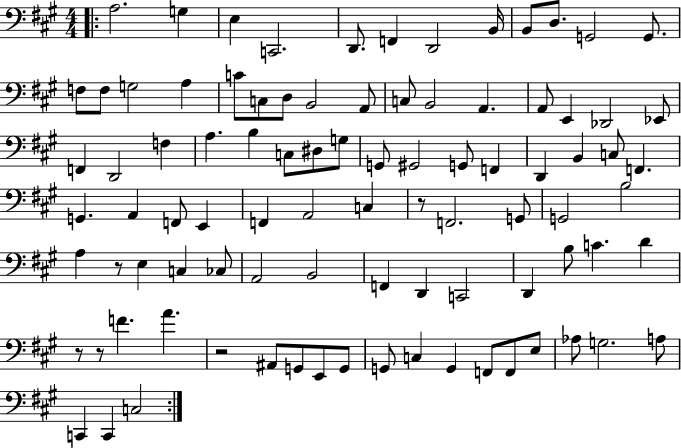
A3/h. G3/q E3/q C2/h. D2/e. F2/q D2/h B2/s B2/e D3/e. G2/h G2/e. F3/e F3/e G3/h A3/q C4/e C3/e D3/e B2/h A2/e C3/e B2/h A2/q. A2/e E2/q Db2/h Eb2/e F2/q D2/h F3/q A3/q. B3/q C3/e D#3/e G3/e G2/e G#2/h G2/e F2/q D2/q B2/q C3/e F2/q. G2/q. A2/q F2/e E2/q F2/q A2/h C3/q R/e F2/h. G2/e G2/h B3/h A3/q R/e E3/q C3/q Cb3/e A2/h B2/h F2/q D2/q C2/h D2/q B3/e C4/q. D4/q R/e R/e F4/q. A4/q. R/h A#2/e G2/e E2/e G2/e G2/e C3/q G2/q F2/e F2/e E3/e Ab3/e G3/h. A3/e C2/q C2/q C3/h